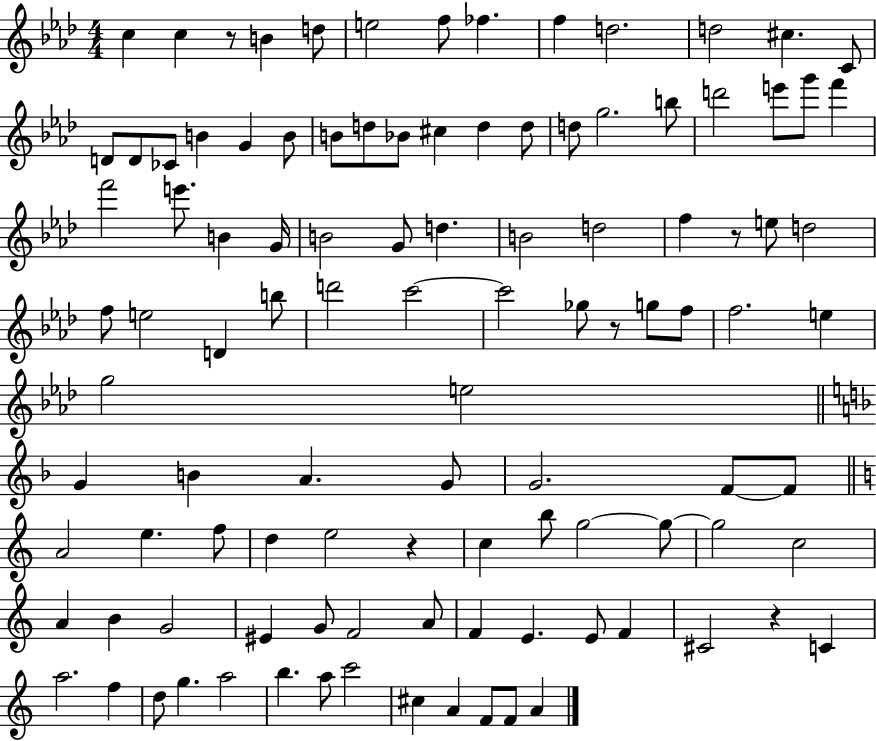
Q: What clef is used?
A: treble